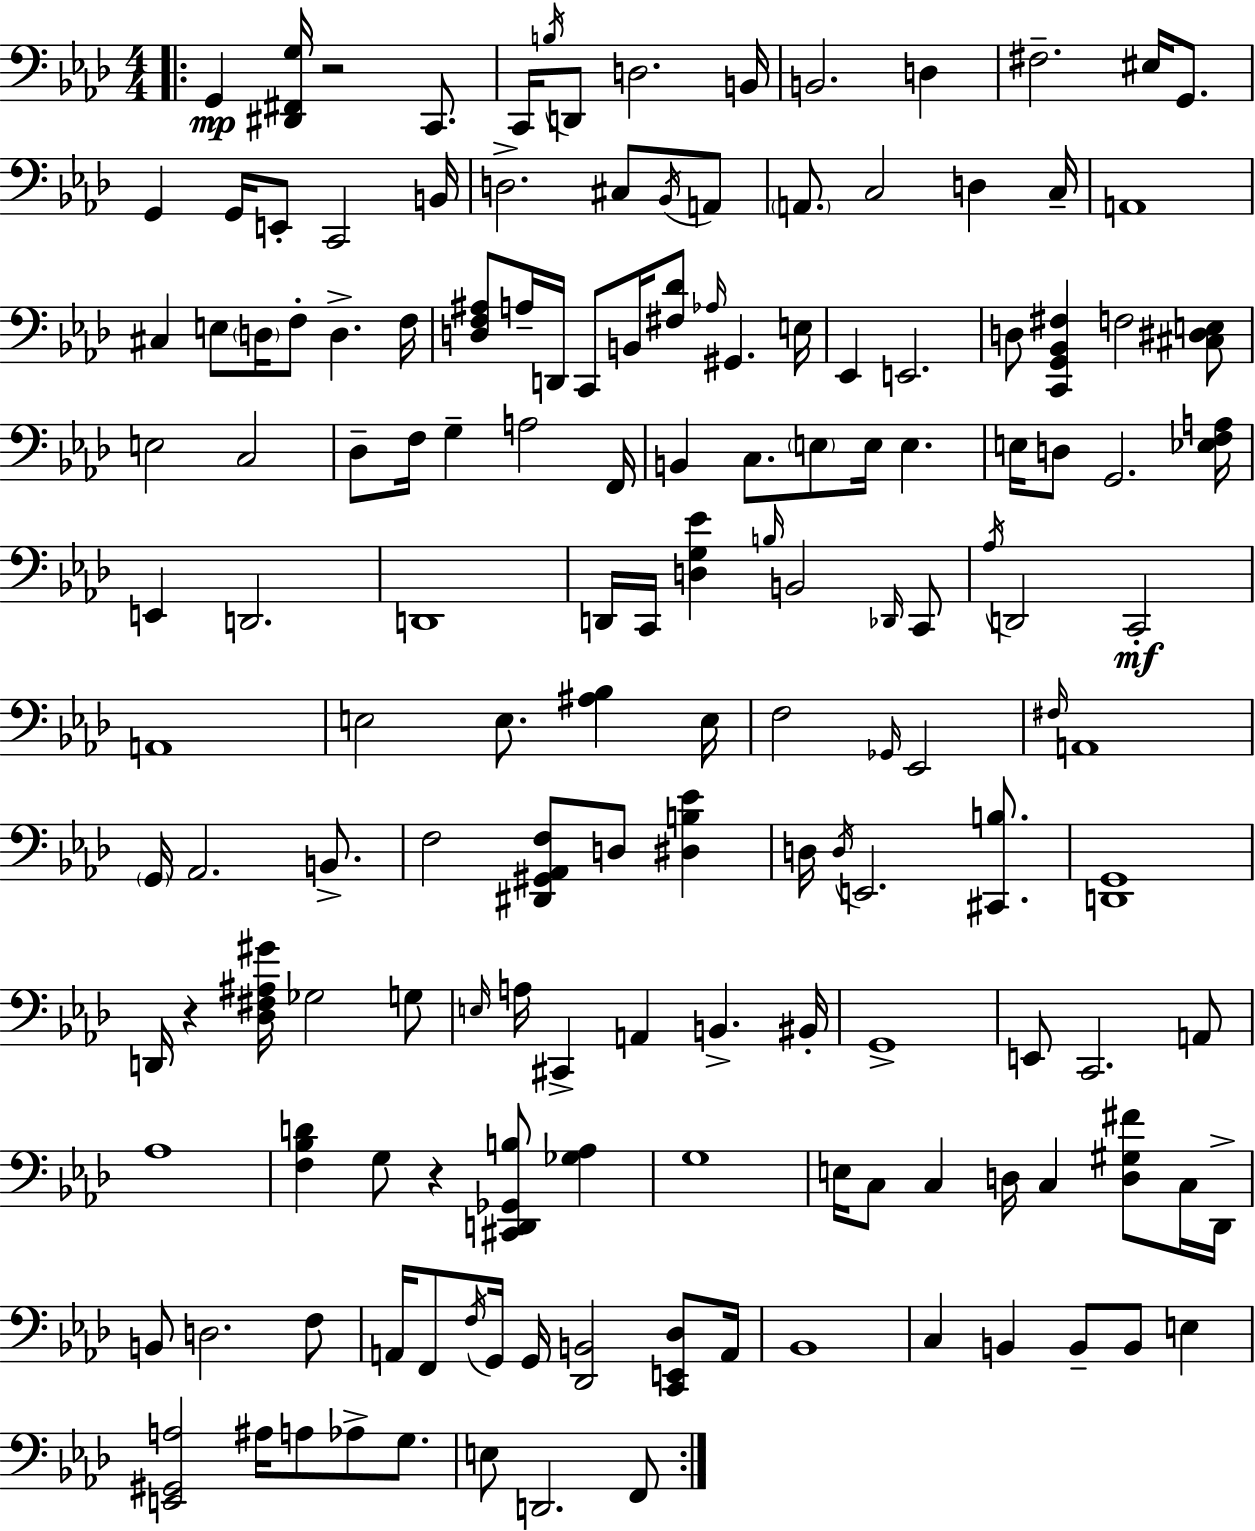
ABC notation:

X:1
T:
M:4/4
L:1/8
K:Ab clef=bass
|: !mp!G,,2 [^D,,^F,,G,]/2 z4 C,,3/2 | C,,/2 {/=B,/2} =D,, =D,6 =B,,/2 | =B,,6 =D,2 | !tenuto!^F,6 ^E,/2 G,,3/2 |
G,,2 G,,/2 .=E,, C,,4 =B,,/2 | !accent!=D,6 ^C, {/B,,/2} =A,, | =A,,3/2 C,4 =D,2 !tenuto!C,/2 | =A,,8 |
^C,2 =E, =D,/2 .F, !accent!=D,3 F,/2 | [=D,F,^A,] !tenuto!=A,/2 =D,,/2 C,, =B,,/2 [^F,_D] {_A,/2} ^G,,3 =E,/2 | E,,2 =E,,6 | =D, [C,,G,,B,,^F,]2 =F,4 [^C,^D,=E,] |
=E,4 C,4 | !tenuto!D, F,/2 !tenuto!G,2 =A,4 F,,/2 | =B,,2 C,3/2 =E, =E,/2 =E,3 | =E,/2 =D, G,,6 [_E,F,=A,]/2 |
=E,,2 =D,,6 | =D,,8 | =D,,/2 C,,/2 [=D,G,E]2 {=B,/2} =B,,4 {_D,,/2} C,, | {/A,/2} =D,,4 !mf!.C,,4 |
=A,,8 | =E,4 =E,3/2 [^A,B,]2 =E,/2 | F,4 {_G,,/2} E,,4 | {^F,/2} =A,,8 |
G,,/2 A,,6 !accent!=B,,3/2 | F,4 [^D,,^G,,A,,F,] =D, [^D,=B,E]2 | =D,/2 {/=D,/2} =E,,6 [^C,,=B,]3/2 | [=D,,G,,]8 |
=D,,/2 z2 [_D,^F,^A,^G]/2 _G,4 =G, | {=E,/2} =A,/2 !accent!^C,,2 =A,,2 !accent!=B,,3 .^B,,/2 | !accent!G,,8 | =E,, C,,6 =A,, |
A,8 | [F,B,=D]2 G, z2 [^C,,=D,,_G,,=B,] [_G,A,]2 | G,8 | =E,/2 C, C,2 =D,/2 C,2 [=D,^G,^F] C,/2 !accent!_D,,/2 |
=B,, =D,6 F, | =A,,/2 F,, {/F,/2} G,,/2 G,,/2 [D,,=B,,]4 [C,,=E,,D,] =A,,/2 | B,,8 | C,2 =B,,2 !tenuto!=B,, =B,, =E,2 |
[=E,,^G,,=A,]4 ^A,/2 =A, !accent!_A, =G,3/2 | =E, =D,,6 F,, :|